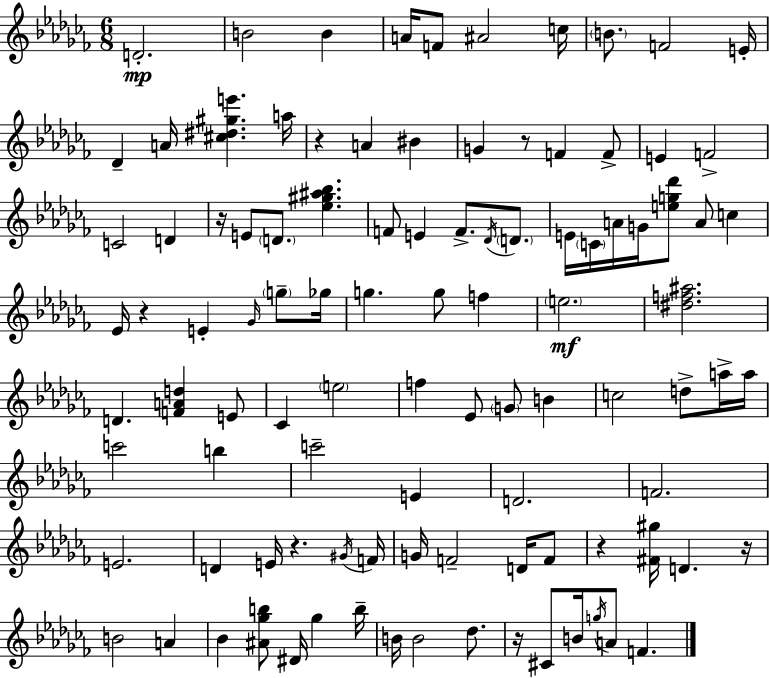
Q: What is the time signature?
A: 6/8